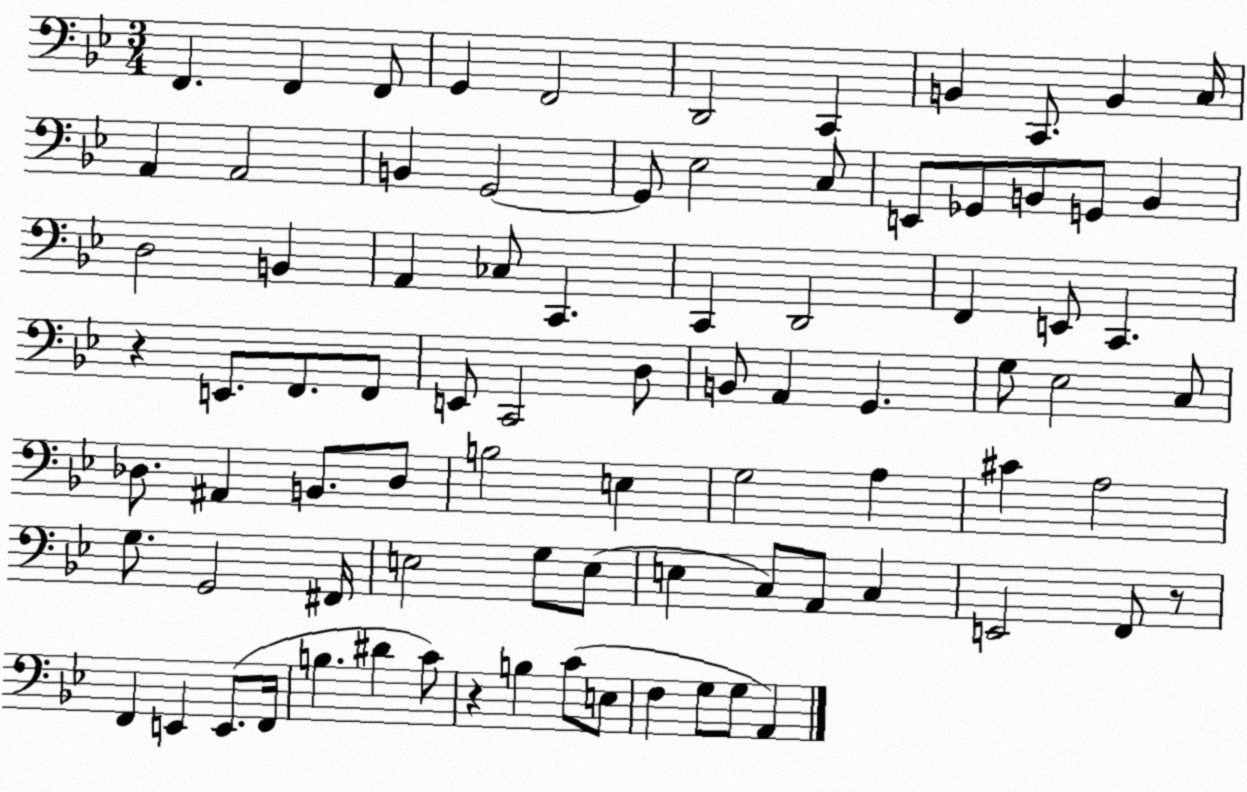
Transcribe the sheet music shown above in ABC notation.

X:1
T:
M:3/4
L:1/8
K:Bb clef=bass
F,,3 F,,2 F,, | G,,2 F,,4 | D,,4 C,,2 | =B,,2 C,,3/2 =B,,2 C,/2 |
A,,2 A,,4 | =B,,2 G,,4- | G,, E,4 C, | =E,, _G,, =B,, =G,, =B,,2 |
D,4 =B,,2 | A,,2 _C, =C,,3 | C,,2 D,,4 | F,,2 =E,, C,,3 |
z2 =E,,3/2 F,,3/2 F,, | =E,, C,,4 D, | =B,, A,,2 G,,3 | G, E,4 C, |
_D,3/2 ^A,,2 =B,,3/2 _D, | =B,4 =E,2 | G,4 A,2 | ^C2 A,4 |
G,3/2 G,,4 ^F,,/2 | =E,4 G, (=E, | =E,2 C,) A,, C,2 | =E,,4 F,, z |
F,,2 =E,,2 (=E,,3/2 F,,/2 | =B,3 ^D2 C) | z2 =B,2 (C =E, | F,2 G, G, A,,2) |]